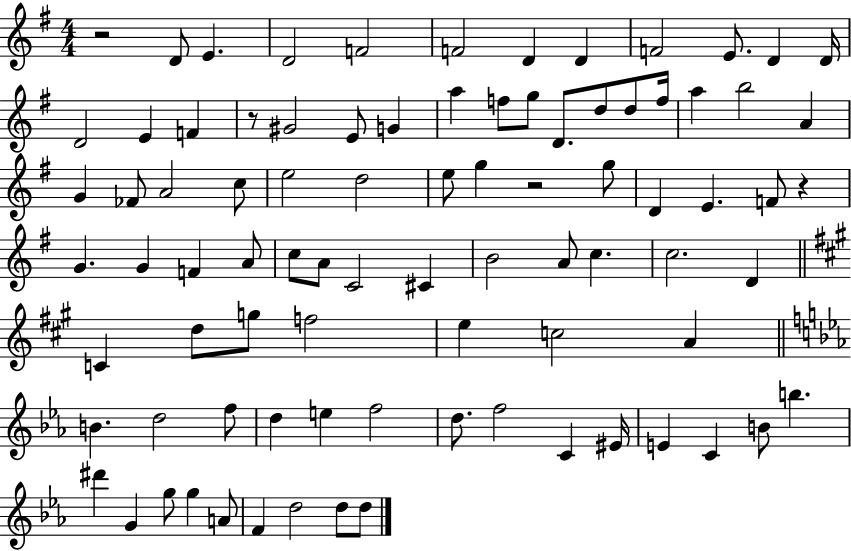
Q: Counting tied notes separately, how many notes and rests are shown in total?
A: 86